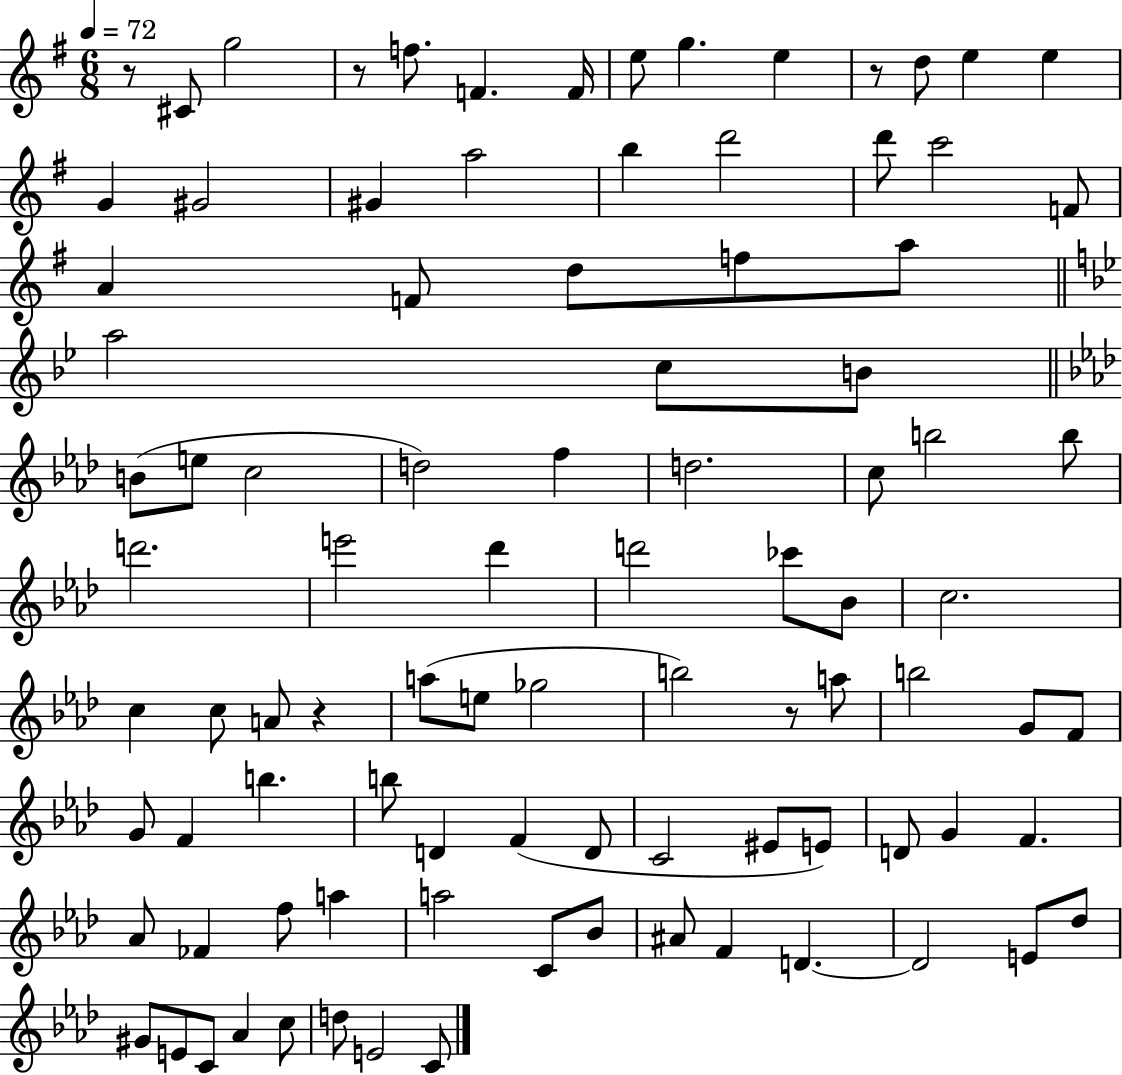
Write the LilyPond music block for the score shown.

{
  \clef treble
  \numericTimeSignature
  \time 6/8
  \key g \major
  \tempo 4 = 72
  r8 cis'8 g''2 | r8 f''8. f'4. f'16 | e''8 g''4. e''4 | r8 d''8 e''4 e''4 | \break g'4 gis'2 | gis'4 a''2 | b''4 d'''2 | d'''8 c'''2 f'8 | \break a'4 f'8 d''8 f''8 a''8 | \bar "||" \break \key bes \major a''2 c''8 b'8 | \bar "||" \break \key aes \major b'8( e''8 c''2 | d''2) f''4 | d''2. | c''8 b''2 b''8 | \break d'''2. | e'''2 des'''4 | d'''2 ces'''8 bes'8 | c''2. | \break c''4 c''8 a'8 r4 | a''8( e''8 ges''2 | b''2) r8 a''8 | b''2 g'8 f'8 | \break g'8 f'4 b''4. | b''8 d'4 f'4( d'8 | c'2 eis'8 e'8) | d'8 g'4 f'4. | \break aes'8 fes'4 f''8 a''4 | a''2 c'8 bes'8 | ais'8 f'4 d'4.~ | d'2 e'8 des''8 | \break gis'8 e'8 c'8 aes'4 c''8 | d''8 e'2 c'8 | \bar "|."
}